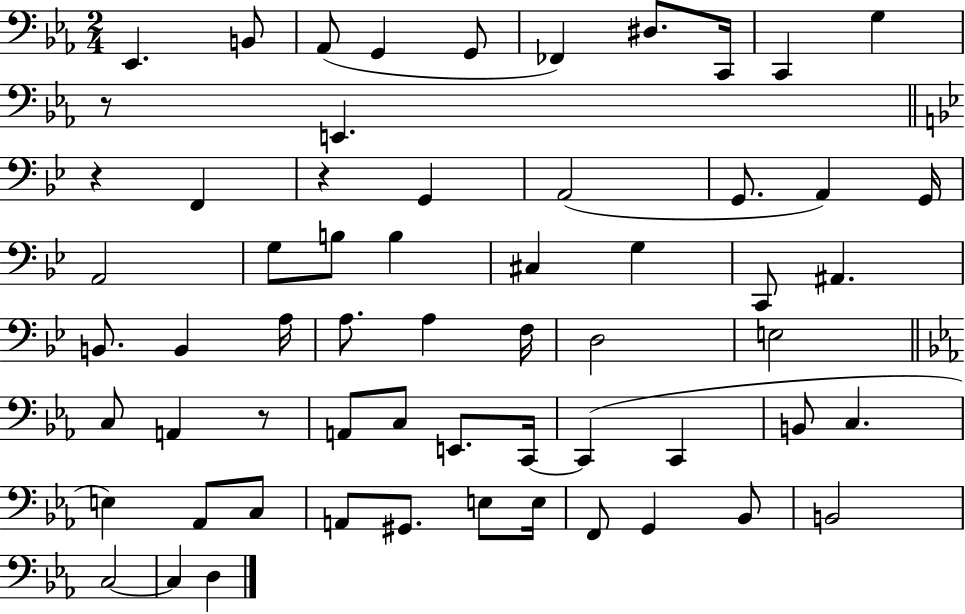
{
  \clef bass
  \numericTimeSignature
  \time 2/4
  \key ees \major
  ees,4. b,8 | aes,8( g,4 g,8 | fes,4) dis8. c,16 | c,4 g4 | \break r8 e,4. | \bar "||" \break \key g \minor r4 f,4 | r4 g,4 | a,2( | g,8. a,4) g,16 | \break a,2 | g8 b8 b4 | cis4 g4 | c,8 ais,4. | \break b,8. b,4 a16 | a8. a4 f16 | d2 | e2 | \break \bar "||" \break \key ees \major c8 a,4 r8 | a,8 c8 e,8. c,16~ | c,4( c,4 | b,8 c4. | \break e4) aes,8 c8 | a,8 gis,8. e8 e16 | f,8 g,4 bes,8 | b,2 | \break c2~ | c4 d4 | \bar "|."
}